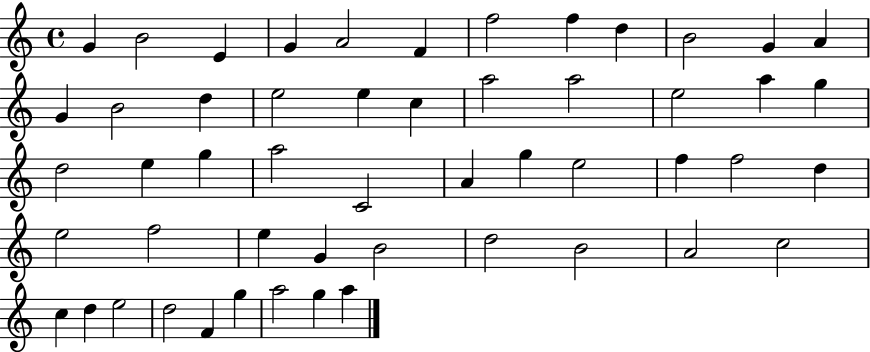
X:1
T:
M:C
L:1/8
K:C
G2 B4 E2 | G2 A4 F2 | f4 f2 d2 | B4 G2 A2 |
G2 B4 d2 | e4 e2 c2 | a4 a4 | e4 a2 g2 |
d4 e2 g2 | a4 C4 | A2 g2 e4 | f2 f4 d2 |
e4 f4 | e2 G2 B4 | d4 B4 | A4 c4 |
c2 d2 e4 | d4 F2 g2 | a4 g2 a2 |]